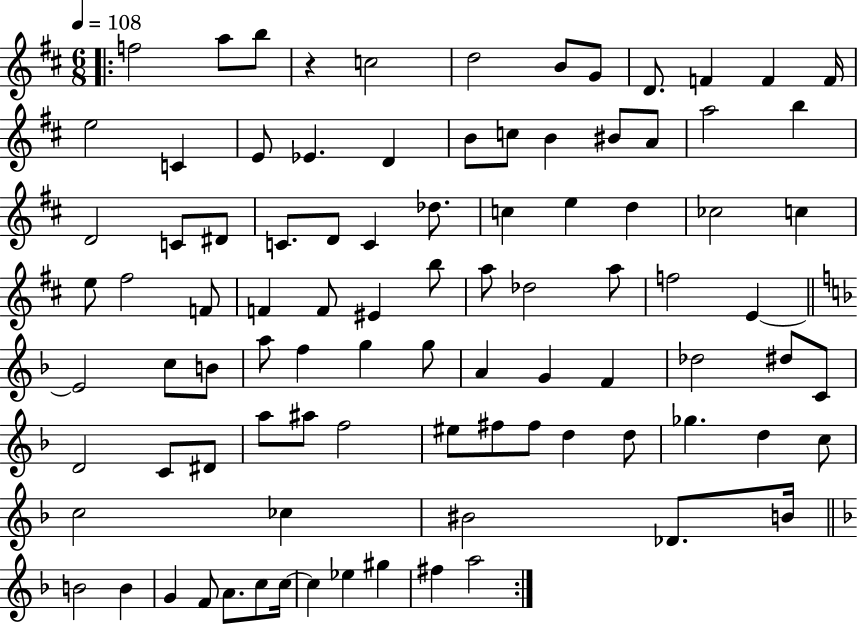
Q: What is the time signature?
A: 6/8